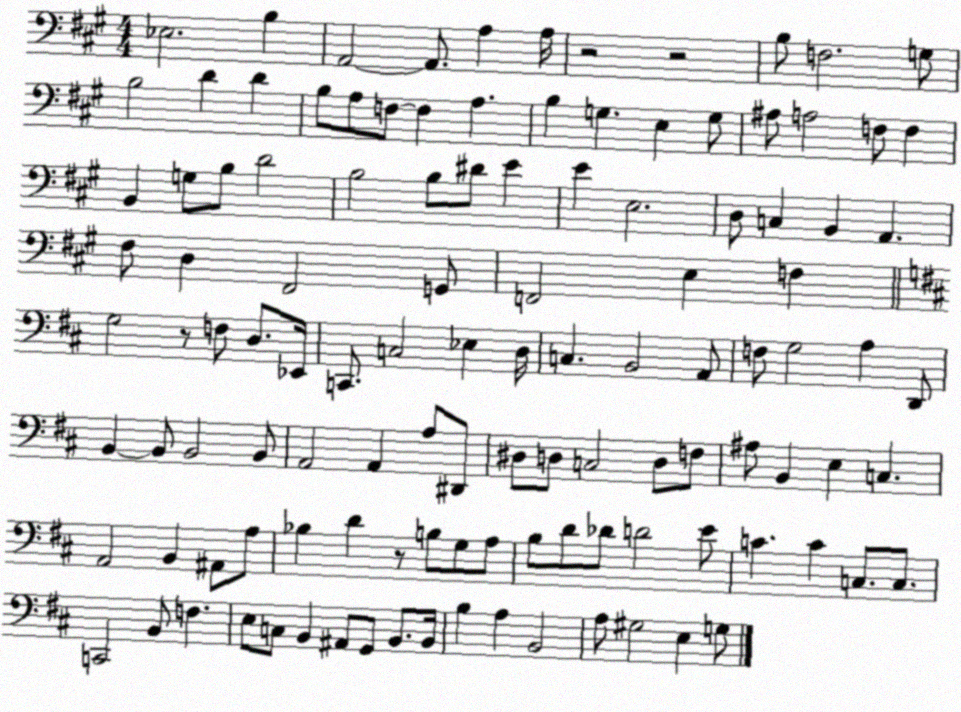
X:1
T:
M:4/4
L:1/8
K:A clef=bass
_E,6 B,2 | A,,4- A,,3/2 A,2 A,/2 | z4 z4 | B, =F,6 =G, |
B,4 D2 D2 | B, A, =F,- =F,2 A,3 | B,2 =G,3 E,2 =G, | ^A, =A,4 =F, =F,2 |
B,,2 =G, B, D4 | B,4 B, ^D E2 | E2 E,6 | D, =C,2 B,,2 A,,3 |
F, D,2 F,,4 =G,, | =F,,4 E,2 =F,2 ||
K:D clef=bass
G,4 z =F, D,3/2 _E,,/2 | =C,,3/2 =C,4 _E,2 D,/2 | =C,3 B,,4 A,, | =F, G,4 A,2 D,, |
B,,2- B,, B,,4 B,, | A,,4 A,,2 A, ^D,, | ^D, =D, =C,4 =D, =F, | ^A, B,,2 E,2 =C,3 |
A,,4 B,,2 ^A,, =A, | _B,2 D2 z =B, G, A, | B, D _D =D4 E | =C3 =C2 =C,3/2 =C,3/2 |
=C,,4 B,, =F,3 | E, =C, B,,2 ^A,, G,, B,,3/2 B,,/2 | B,2 A,2 B,,4 | A, ^G,4 E,2 =G, |]